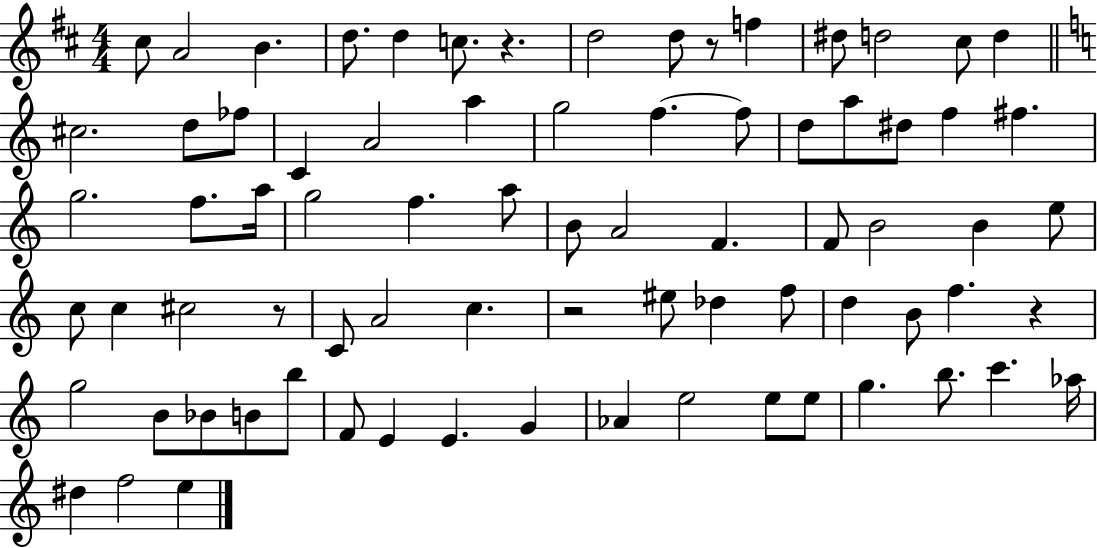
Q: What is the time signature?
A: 4/4